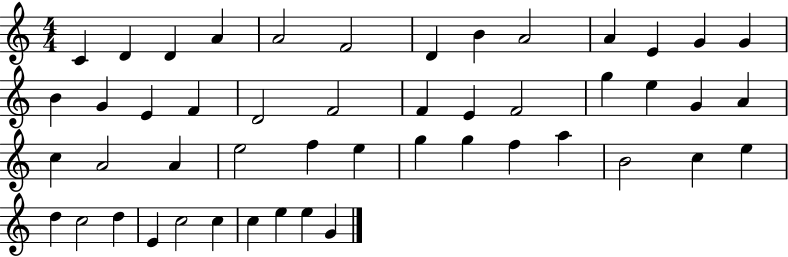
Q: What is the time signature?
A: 4/4